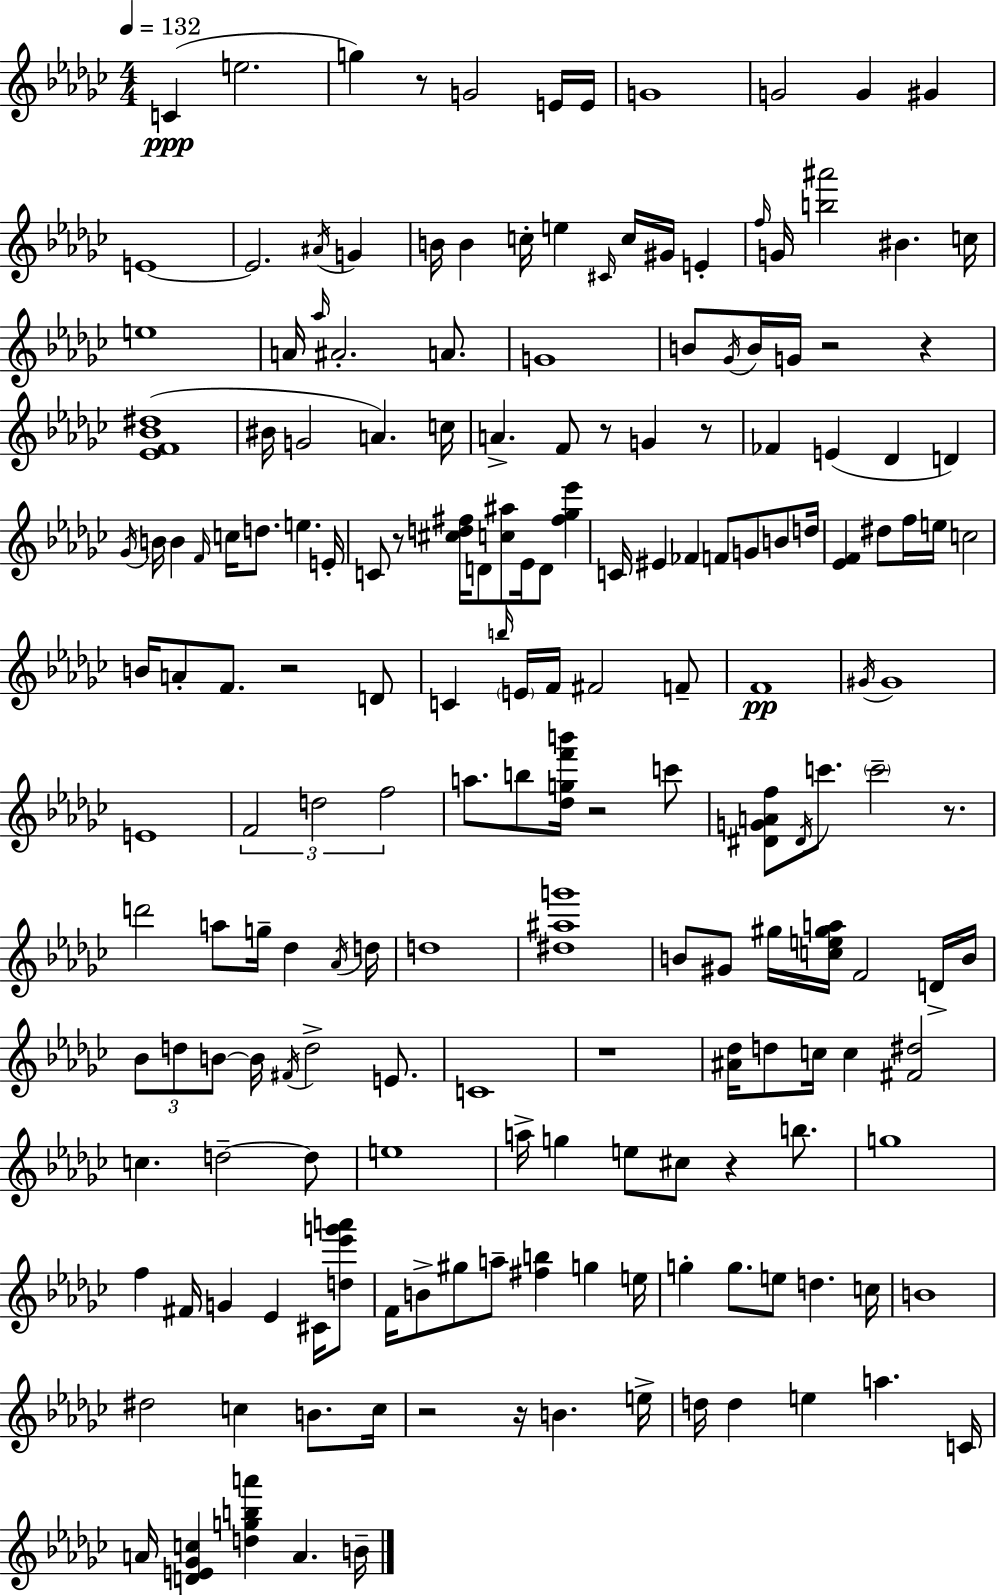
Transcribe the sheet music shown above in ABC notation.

X:1
T:
M:4/4
L:1/8
Q:1/4=132
K:Ebm
(!ppp!=C2 =e6 | =g2) z =G4 =E/2 =E/2 | =G8 | =G4 =G2 ^G2 |
=E8- | =E6 {/^A/2} =G2 | =B/2 =B2 .=c/2 =e2 {^C/2} =c/2 ^G/2 .=E2 | {f/2} =G/2 [=b^a']4 ^B3 =c/2 |
=e8 | =A/2 {_a/2} .^A6 =A3/2 | =G8 | =B {/G/2} =B/2 =G/2 z4 z2 |
([EFB^d]8 | ^B/2 =G4 =A3) =c/2 | !accent!=A3 F z =G2 z | _F2 (=E2 D2 =D2) |
{/G/2} =B/2 =B2 {F/2} =c/2 =d3/2 =e3 .=E/2 | =C z [^c=d^f]/2 =D [=c^a] E/2 =D [^fge']2 | =C/2 ^E2 _F2 =F =G =B =d/2 | [EF]2 ^d f/2 =e/2 =c4 |
=B/2 .=A F3/2 z4 =D | =C2 {=b/2} =E/2 F/2 ^F4 !tenuto!=F | !pp!F8 | {/^G/2} ^G8 |
=E8 | (3F4 =d4 f4 | =a3/2 =b [d=gf'=b']/2 z4 =c' | [^D=G=Af] {/^D/2} =c'3/2 !tenuto!=c'4 z3/2 |
=d'4 =a !tenuto!=g/2 _d2 {/_A/2} =d/2 | =d8 | [^d^a=g']8 | =B ^G ^g/2 [=c=e^g=a]/2 F4 !accent!=D/2 =B/2 |
(3B =d =B- =B/2 {/^F/2} !accent!=d4 =E3/2 | =C8 | z8 | [^Ad]/2 =d =c/2 =c2 [^F^d]4 |
=c3 !tenuto!=d4- =d | =e8 | !accent!=a/2 =g2 =e ^c z2 =b3/2 | =g8 |
f2 ^F/2 =G2 E2 ^C/2 [=de'=g'=a'] | F/2 !accent!=B ^g !tenuto!=a [^f=b]2 =g2 =e/2 | .=g2 =g3/2 =e =d3 =c/2 | =B8 |
^d4 =c2 =B3/2 =c/2 | z4 z/2 =B3 !accent!=e/2 | =d/2 =d2 =e2 =a3 =C/2 | =A/2 [=D=EG=c]2 [=d=g=b=a']2 =A3 !tenuto!=B/2 |]